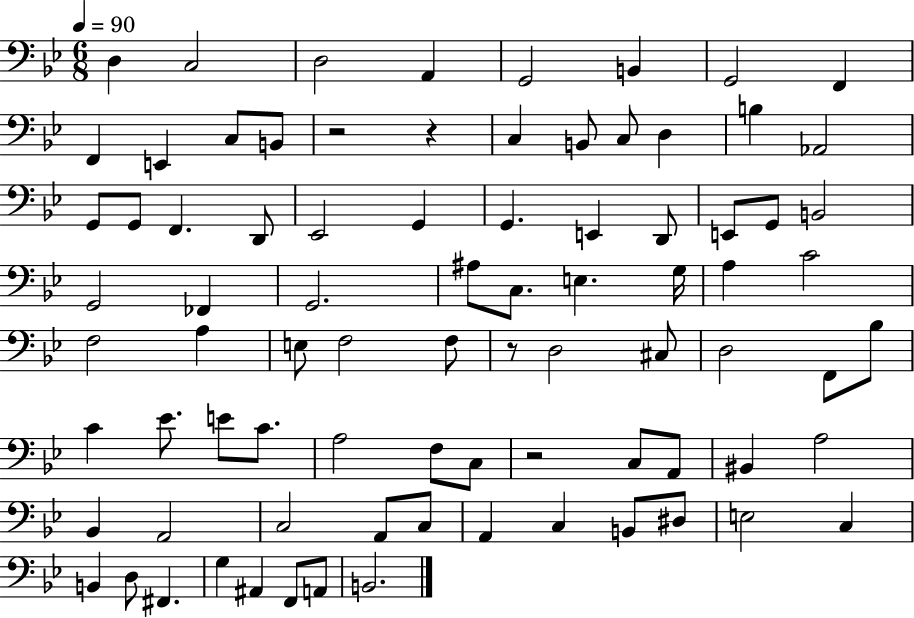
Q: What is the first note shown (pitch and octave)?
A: D3